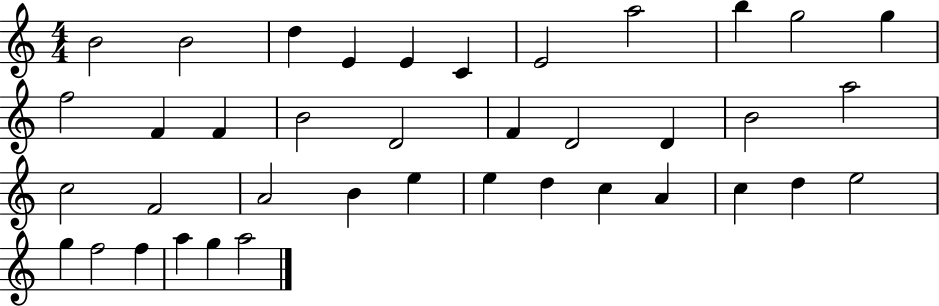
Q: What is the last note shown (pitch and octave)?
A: A5